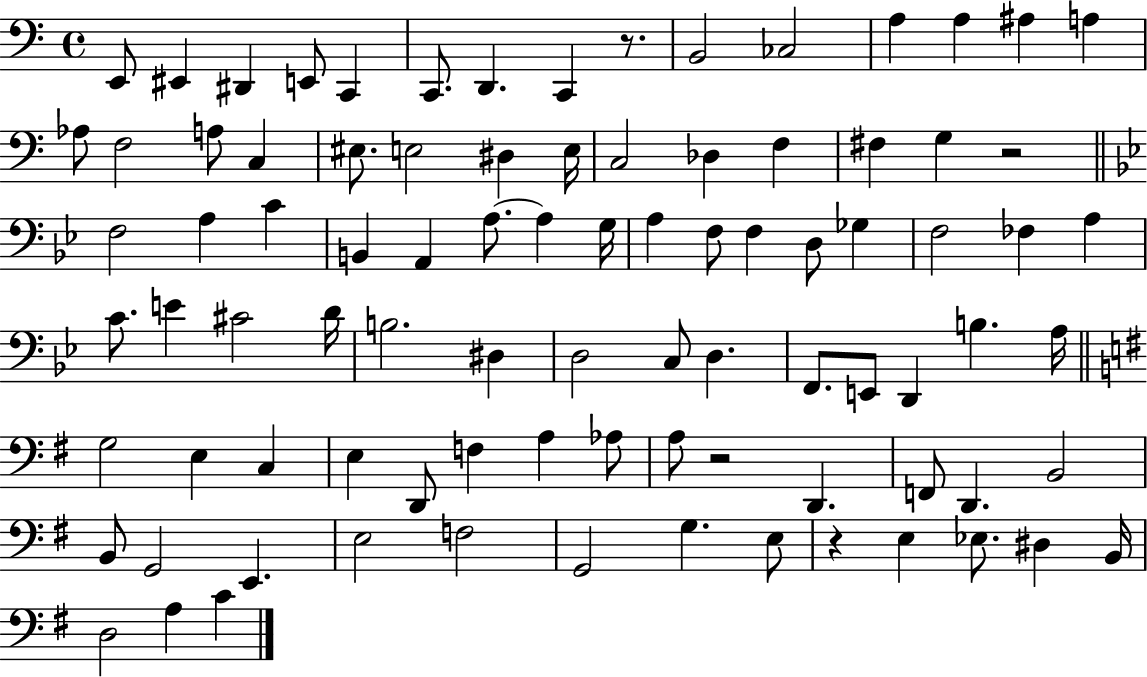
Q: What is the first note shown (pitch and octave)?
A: E2